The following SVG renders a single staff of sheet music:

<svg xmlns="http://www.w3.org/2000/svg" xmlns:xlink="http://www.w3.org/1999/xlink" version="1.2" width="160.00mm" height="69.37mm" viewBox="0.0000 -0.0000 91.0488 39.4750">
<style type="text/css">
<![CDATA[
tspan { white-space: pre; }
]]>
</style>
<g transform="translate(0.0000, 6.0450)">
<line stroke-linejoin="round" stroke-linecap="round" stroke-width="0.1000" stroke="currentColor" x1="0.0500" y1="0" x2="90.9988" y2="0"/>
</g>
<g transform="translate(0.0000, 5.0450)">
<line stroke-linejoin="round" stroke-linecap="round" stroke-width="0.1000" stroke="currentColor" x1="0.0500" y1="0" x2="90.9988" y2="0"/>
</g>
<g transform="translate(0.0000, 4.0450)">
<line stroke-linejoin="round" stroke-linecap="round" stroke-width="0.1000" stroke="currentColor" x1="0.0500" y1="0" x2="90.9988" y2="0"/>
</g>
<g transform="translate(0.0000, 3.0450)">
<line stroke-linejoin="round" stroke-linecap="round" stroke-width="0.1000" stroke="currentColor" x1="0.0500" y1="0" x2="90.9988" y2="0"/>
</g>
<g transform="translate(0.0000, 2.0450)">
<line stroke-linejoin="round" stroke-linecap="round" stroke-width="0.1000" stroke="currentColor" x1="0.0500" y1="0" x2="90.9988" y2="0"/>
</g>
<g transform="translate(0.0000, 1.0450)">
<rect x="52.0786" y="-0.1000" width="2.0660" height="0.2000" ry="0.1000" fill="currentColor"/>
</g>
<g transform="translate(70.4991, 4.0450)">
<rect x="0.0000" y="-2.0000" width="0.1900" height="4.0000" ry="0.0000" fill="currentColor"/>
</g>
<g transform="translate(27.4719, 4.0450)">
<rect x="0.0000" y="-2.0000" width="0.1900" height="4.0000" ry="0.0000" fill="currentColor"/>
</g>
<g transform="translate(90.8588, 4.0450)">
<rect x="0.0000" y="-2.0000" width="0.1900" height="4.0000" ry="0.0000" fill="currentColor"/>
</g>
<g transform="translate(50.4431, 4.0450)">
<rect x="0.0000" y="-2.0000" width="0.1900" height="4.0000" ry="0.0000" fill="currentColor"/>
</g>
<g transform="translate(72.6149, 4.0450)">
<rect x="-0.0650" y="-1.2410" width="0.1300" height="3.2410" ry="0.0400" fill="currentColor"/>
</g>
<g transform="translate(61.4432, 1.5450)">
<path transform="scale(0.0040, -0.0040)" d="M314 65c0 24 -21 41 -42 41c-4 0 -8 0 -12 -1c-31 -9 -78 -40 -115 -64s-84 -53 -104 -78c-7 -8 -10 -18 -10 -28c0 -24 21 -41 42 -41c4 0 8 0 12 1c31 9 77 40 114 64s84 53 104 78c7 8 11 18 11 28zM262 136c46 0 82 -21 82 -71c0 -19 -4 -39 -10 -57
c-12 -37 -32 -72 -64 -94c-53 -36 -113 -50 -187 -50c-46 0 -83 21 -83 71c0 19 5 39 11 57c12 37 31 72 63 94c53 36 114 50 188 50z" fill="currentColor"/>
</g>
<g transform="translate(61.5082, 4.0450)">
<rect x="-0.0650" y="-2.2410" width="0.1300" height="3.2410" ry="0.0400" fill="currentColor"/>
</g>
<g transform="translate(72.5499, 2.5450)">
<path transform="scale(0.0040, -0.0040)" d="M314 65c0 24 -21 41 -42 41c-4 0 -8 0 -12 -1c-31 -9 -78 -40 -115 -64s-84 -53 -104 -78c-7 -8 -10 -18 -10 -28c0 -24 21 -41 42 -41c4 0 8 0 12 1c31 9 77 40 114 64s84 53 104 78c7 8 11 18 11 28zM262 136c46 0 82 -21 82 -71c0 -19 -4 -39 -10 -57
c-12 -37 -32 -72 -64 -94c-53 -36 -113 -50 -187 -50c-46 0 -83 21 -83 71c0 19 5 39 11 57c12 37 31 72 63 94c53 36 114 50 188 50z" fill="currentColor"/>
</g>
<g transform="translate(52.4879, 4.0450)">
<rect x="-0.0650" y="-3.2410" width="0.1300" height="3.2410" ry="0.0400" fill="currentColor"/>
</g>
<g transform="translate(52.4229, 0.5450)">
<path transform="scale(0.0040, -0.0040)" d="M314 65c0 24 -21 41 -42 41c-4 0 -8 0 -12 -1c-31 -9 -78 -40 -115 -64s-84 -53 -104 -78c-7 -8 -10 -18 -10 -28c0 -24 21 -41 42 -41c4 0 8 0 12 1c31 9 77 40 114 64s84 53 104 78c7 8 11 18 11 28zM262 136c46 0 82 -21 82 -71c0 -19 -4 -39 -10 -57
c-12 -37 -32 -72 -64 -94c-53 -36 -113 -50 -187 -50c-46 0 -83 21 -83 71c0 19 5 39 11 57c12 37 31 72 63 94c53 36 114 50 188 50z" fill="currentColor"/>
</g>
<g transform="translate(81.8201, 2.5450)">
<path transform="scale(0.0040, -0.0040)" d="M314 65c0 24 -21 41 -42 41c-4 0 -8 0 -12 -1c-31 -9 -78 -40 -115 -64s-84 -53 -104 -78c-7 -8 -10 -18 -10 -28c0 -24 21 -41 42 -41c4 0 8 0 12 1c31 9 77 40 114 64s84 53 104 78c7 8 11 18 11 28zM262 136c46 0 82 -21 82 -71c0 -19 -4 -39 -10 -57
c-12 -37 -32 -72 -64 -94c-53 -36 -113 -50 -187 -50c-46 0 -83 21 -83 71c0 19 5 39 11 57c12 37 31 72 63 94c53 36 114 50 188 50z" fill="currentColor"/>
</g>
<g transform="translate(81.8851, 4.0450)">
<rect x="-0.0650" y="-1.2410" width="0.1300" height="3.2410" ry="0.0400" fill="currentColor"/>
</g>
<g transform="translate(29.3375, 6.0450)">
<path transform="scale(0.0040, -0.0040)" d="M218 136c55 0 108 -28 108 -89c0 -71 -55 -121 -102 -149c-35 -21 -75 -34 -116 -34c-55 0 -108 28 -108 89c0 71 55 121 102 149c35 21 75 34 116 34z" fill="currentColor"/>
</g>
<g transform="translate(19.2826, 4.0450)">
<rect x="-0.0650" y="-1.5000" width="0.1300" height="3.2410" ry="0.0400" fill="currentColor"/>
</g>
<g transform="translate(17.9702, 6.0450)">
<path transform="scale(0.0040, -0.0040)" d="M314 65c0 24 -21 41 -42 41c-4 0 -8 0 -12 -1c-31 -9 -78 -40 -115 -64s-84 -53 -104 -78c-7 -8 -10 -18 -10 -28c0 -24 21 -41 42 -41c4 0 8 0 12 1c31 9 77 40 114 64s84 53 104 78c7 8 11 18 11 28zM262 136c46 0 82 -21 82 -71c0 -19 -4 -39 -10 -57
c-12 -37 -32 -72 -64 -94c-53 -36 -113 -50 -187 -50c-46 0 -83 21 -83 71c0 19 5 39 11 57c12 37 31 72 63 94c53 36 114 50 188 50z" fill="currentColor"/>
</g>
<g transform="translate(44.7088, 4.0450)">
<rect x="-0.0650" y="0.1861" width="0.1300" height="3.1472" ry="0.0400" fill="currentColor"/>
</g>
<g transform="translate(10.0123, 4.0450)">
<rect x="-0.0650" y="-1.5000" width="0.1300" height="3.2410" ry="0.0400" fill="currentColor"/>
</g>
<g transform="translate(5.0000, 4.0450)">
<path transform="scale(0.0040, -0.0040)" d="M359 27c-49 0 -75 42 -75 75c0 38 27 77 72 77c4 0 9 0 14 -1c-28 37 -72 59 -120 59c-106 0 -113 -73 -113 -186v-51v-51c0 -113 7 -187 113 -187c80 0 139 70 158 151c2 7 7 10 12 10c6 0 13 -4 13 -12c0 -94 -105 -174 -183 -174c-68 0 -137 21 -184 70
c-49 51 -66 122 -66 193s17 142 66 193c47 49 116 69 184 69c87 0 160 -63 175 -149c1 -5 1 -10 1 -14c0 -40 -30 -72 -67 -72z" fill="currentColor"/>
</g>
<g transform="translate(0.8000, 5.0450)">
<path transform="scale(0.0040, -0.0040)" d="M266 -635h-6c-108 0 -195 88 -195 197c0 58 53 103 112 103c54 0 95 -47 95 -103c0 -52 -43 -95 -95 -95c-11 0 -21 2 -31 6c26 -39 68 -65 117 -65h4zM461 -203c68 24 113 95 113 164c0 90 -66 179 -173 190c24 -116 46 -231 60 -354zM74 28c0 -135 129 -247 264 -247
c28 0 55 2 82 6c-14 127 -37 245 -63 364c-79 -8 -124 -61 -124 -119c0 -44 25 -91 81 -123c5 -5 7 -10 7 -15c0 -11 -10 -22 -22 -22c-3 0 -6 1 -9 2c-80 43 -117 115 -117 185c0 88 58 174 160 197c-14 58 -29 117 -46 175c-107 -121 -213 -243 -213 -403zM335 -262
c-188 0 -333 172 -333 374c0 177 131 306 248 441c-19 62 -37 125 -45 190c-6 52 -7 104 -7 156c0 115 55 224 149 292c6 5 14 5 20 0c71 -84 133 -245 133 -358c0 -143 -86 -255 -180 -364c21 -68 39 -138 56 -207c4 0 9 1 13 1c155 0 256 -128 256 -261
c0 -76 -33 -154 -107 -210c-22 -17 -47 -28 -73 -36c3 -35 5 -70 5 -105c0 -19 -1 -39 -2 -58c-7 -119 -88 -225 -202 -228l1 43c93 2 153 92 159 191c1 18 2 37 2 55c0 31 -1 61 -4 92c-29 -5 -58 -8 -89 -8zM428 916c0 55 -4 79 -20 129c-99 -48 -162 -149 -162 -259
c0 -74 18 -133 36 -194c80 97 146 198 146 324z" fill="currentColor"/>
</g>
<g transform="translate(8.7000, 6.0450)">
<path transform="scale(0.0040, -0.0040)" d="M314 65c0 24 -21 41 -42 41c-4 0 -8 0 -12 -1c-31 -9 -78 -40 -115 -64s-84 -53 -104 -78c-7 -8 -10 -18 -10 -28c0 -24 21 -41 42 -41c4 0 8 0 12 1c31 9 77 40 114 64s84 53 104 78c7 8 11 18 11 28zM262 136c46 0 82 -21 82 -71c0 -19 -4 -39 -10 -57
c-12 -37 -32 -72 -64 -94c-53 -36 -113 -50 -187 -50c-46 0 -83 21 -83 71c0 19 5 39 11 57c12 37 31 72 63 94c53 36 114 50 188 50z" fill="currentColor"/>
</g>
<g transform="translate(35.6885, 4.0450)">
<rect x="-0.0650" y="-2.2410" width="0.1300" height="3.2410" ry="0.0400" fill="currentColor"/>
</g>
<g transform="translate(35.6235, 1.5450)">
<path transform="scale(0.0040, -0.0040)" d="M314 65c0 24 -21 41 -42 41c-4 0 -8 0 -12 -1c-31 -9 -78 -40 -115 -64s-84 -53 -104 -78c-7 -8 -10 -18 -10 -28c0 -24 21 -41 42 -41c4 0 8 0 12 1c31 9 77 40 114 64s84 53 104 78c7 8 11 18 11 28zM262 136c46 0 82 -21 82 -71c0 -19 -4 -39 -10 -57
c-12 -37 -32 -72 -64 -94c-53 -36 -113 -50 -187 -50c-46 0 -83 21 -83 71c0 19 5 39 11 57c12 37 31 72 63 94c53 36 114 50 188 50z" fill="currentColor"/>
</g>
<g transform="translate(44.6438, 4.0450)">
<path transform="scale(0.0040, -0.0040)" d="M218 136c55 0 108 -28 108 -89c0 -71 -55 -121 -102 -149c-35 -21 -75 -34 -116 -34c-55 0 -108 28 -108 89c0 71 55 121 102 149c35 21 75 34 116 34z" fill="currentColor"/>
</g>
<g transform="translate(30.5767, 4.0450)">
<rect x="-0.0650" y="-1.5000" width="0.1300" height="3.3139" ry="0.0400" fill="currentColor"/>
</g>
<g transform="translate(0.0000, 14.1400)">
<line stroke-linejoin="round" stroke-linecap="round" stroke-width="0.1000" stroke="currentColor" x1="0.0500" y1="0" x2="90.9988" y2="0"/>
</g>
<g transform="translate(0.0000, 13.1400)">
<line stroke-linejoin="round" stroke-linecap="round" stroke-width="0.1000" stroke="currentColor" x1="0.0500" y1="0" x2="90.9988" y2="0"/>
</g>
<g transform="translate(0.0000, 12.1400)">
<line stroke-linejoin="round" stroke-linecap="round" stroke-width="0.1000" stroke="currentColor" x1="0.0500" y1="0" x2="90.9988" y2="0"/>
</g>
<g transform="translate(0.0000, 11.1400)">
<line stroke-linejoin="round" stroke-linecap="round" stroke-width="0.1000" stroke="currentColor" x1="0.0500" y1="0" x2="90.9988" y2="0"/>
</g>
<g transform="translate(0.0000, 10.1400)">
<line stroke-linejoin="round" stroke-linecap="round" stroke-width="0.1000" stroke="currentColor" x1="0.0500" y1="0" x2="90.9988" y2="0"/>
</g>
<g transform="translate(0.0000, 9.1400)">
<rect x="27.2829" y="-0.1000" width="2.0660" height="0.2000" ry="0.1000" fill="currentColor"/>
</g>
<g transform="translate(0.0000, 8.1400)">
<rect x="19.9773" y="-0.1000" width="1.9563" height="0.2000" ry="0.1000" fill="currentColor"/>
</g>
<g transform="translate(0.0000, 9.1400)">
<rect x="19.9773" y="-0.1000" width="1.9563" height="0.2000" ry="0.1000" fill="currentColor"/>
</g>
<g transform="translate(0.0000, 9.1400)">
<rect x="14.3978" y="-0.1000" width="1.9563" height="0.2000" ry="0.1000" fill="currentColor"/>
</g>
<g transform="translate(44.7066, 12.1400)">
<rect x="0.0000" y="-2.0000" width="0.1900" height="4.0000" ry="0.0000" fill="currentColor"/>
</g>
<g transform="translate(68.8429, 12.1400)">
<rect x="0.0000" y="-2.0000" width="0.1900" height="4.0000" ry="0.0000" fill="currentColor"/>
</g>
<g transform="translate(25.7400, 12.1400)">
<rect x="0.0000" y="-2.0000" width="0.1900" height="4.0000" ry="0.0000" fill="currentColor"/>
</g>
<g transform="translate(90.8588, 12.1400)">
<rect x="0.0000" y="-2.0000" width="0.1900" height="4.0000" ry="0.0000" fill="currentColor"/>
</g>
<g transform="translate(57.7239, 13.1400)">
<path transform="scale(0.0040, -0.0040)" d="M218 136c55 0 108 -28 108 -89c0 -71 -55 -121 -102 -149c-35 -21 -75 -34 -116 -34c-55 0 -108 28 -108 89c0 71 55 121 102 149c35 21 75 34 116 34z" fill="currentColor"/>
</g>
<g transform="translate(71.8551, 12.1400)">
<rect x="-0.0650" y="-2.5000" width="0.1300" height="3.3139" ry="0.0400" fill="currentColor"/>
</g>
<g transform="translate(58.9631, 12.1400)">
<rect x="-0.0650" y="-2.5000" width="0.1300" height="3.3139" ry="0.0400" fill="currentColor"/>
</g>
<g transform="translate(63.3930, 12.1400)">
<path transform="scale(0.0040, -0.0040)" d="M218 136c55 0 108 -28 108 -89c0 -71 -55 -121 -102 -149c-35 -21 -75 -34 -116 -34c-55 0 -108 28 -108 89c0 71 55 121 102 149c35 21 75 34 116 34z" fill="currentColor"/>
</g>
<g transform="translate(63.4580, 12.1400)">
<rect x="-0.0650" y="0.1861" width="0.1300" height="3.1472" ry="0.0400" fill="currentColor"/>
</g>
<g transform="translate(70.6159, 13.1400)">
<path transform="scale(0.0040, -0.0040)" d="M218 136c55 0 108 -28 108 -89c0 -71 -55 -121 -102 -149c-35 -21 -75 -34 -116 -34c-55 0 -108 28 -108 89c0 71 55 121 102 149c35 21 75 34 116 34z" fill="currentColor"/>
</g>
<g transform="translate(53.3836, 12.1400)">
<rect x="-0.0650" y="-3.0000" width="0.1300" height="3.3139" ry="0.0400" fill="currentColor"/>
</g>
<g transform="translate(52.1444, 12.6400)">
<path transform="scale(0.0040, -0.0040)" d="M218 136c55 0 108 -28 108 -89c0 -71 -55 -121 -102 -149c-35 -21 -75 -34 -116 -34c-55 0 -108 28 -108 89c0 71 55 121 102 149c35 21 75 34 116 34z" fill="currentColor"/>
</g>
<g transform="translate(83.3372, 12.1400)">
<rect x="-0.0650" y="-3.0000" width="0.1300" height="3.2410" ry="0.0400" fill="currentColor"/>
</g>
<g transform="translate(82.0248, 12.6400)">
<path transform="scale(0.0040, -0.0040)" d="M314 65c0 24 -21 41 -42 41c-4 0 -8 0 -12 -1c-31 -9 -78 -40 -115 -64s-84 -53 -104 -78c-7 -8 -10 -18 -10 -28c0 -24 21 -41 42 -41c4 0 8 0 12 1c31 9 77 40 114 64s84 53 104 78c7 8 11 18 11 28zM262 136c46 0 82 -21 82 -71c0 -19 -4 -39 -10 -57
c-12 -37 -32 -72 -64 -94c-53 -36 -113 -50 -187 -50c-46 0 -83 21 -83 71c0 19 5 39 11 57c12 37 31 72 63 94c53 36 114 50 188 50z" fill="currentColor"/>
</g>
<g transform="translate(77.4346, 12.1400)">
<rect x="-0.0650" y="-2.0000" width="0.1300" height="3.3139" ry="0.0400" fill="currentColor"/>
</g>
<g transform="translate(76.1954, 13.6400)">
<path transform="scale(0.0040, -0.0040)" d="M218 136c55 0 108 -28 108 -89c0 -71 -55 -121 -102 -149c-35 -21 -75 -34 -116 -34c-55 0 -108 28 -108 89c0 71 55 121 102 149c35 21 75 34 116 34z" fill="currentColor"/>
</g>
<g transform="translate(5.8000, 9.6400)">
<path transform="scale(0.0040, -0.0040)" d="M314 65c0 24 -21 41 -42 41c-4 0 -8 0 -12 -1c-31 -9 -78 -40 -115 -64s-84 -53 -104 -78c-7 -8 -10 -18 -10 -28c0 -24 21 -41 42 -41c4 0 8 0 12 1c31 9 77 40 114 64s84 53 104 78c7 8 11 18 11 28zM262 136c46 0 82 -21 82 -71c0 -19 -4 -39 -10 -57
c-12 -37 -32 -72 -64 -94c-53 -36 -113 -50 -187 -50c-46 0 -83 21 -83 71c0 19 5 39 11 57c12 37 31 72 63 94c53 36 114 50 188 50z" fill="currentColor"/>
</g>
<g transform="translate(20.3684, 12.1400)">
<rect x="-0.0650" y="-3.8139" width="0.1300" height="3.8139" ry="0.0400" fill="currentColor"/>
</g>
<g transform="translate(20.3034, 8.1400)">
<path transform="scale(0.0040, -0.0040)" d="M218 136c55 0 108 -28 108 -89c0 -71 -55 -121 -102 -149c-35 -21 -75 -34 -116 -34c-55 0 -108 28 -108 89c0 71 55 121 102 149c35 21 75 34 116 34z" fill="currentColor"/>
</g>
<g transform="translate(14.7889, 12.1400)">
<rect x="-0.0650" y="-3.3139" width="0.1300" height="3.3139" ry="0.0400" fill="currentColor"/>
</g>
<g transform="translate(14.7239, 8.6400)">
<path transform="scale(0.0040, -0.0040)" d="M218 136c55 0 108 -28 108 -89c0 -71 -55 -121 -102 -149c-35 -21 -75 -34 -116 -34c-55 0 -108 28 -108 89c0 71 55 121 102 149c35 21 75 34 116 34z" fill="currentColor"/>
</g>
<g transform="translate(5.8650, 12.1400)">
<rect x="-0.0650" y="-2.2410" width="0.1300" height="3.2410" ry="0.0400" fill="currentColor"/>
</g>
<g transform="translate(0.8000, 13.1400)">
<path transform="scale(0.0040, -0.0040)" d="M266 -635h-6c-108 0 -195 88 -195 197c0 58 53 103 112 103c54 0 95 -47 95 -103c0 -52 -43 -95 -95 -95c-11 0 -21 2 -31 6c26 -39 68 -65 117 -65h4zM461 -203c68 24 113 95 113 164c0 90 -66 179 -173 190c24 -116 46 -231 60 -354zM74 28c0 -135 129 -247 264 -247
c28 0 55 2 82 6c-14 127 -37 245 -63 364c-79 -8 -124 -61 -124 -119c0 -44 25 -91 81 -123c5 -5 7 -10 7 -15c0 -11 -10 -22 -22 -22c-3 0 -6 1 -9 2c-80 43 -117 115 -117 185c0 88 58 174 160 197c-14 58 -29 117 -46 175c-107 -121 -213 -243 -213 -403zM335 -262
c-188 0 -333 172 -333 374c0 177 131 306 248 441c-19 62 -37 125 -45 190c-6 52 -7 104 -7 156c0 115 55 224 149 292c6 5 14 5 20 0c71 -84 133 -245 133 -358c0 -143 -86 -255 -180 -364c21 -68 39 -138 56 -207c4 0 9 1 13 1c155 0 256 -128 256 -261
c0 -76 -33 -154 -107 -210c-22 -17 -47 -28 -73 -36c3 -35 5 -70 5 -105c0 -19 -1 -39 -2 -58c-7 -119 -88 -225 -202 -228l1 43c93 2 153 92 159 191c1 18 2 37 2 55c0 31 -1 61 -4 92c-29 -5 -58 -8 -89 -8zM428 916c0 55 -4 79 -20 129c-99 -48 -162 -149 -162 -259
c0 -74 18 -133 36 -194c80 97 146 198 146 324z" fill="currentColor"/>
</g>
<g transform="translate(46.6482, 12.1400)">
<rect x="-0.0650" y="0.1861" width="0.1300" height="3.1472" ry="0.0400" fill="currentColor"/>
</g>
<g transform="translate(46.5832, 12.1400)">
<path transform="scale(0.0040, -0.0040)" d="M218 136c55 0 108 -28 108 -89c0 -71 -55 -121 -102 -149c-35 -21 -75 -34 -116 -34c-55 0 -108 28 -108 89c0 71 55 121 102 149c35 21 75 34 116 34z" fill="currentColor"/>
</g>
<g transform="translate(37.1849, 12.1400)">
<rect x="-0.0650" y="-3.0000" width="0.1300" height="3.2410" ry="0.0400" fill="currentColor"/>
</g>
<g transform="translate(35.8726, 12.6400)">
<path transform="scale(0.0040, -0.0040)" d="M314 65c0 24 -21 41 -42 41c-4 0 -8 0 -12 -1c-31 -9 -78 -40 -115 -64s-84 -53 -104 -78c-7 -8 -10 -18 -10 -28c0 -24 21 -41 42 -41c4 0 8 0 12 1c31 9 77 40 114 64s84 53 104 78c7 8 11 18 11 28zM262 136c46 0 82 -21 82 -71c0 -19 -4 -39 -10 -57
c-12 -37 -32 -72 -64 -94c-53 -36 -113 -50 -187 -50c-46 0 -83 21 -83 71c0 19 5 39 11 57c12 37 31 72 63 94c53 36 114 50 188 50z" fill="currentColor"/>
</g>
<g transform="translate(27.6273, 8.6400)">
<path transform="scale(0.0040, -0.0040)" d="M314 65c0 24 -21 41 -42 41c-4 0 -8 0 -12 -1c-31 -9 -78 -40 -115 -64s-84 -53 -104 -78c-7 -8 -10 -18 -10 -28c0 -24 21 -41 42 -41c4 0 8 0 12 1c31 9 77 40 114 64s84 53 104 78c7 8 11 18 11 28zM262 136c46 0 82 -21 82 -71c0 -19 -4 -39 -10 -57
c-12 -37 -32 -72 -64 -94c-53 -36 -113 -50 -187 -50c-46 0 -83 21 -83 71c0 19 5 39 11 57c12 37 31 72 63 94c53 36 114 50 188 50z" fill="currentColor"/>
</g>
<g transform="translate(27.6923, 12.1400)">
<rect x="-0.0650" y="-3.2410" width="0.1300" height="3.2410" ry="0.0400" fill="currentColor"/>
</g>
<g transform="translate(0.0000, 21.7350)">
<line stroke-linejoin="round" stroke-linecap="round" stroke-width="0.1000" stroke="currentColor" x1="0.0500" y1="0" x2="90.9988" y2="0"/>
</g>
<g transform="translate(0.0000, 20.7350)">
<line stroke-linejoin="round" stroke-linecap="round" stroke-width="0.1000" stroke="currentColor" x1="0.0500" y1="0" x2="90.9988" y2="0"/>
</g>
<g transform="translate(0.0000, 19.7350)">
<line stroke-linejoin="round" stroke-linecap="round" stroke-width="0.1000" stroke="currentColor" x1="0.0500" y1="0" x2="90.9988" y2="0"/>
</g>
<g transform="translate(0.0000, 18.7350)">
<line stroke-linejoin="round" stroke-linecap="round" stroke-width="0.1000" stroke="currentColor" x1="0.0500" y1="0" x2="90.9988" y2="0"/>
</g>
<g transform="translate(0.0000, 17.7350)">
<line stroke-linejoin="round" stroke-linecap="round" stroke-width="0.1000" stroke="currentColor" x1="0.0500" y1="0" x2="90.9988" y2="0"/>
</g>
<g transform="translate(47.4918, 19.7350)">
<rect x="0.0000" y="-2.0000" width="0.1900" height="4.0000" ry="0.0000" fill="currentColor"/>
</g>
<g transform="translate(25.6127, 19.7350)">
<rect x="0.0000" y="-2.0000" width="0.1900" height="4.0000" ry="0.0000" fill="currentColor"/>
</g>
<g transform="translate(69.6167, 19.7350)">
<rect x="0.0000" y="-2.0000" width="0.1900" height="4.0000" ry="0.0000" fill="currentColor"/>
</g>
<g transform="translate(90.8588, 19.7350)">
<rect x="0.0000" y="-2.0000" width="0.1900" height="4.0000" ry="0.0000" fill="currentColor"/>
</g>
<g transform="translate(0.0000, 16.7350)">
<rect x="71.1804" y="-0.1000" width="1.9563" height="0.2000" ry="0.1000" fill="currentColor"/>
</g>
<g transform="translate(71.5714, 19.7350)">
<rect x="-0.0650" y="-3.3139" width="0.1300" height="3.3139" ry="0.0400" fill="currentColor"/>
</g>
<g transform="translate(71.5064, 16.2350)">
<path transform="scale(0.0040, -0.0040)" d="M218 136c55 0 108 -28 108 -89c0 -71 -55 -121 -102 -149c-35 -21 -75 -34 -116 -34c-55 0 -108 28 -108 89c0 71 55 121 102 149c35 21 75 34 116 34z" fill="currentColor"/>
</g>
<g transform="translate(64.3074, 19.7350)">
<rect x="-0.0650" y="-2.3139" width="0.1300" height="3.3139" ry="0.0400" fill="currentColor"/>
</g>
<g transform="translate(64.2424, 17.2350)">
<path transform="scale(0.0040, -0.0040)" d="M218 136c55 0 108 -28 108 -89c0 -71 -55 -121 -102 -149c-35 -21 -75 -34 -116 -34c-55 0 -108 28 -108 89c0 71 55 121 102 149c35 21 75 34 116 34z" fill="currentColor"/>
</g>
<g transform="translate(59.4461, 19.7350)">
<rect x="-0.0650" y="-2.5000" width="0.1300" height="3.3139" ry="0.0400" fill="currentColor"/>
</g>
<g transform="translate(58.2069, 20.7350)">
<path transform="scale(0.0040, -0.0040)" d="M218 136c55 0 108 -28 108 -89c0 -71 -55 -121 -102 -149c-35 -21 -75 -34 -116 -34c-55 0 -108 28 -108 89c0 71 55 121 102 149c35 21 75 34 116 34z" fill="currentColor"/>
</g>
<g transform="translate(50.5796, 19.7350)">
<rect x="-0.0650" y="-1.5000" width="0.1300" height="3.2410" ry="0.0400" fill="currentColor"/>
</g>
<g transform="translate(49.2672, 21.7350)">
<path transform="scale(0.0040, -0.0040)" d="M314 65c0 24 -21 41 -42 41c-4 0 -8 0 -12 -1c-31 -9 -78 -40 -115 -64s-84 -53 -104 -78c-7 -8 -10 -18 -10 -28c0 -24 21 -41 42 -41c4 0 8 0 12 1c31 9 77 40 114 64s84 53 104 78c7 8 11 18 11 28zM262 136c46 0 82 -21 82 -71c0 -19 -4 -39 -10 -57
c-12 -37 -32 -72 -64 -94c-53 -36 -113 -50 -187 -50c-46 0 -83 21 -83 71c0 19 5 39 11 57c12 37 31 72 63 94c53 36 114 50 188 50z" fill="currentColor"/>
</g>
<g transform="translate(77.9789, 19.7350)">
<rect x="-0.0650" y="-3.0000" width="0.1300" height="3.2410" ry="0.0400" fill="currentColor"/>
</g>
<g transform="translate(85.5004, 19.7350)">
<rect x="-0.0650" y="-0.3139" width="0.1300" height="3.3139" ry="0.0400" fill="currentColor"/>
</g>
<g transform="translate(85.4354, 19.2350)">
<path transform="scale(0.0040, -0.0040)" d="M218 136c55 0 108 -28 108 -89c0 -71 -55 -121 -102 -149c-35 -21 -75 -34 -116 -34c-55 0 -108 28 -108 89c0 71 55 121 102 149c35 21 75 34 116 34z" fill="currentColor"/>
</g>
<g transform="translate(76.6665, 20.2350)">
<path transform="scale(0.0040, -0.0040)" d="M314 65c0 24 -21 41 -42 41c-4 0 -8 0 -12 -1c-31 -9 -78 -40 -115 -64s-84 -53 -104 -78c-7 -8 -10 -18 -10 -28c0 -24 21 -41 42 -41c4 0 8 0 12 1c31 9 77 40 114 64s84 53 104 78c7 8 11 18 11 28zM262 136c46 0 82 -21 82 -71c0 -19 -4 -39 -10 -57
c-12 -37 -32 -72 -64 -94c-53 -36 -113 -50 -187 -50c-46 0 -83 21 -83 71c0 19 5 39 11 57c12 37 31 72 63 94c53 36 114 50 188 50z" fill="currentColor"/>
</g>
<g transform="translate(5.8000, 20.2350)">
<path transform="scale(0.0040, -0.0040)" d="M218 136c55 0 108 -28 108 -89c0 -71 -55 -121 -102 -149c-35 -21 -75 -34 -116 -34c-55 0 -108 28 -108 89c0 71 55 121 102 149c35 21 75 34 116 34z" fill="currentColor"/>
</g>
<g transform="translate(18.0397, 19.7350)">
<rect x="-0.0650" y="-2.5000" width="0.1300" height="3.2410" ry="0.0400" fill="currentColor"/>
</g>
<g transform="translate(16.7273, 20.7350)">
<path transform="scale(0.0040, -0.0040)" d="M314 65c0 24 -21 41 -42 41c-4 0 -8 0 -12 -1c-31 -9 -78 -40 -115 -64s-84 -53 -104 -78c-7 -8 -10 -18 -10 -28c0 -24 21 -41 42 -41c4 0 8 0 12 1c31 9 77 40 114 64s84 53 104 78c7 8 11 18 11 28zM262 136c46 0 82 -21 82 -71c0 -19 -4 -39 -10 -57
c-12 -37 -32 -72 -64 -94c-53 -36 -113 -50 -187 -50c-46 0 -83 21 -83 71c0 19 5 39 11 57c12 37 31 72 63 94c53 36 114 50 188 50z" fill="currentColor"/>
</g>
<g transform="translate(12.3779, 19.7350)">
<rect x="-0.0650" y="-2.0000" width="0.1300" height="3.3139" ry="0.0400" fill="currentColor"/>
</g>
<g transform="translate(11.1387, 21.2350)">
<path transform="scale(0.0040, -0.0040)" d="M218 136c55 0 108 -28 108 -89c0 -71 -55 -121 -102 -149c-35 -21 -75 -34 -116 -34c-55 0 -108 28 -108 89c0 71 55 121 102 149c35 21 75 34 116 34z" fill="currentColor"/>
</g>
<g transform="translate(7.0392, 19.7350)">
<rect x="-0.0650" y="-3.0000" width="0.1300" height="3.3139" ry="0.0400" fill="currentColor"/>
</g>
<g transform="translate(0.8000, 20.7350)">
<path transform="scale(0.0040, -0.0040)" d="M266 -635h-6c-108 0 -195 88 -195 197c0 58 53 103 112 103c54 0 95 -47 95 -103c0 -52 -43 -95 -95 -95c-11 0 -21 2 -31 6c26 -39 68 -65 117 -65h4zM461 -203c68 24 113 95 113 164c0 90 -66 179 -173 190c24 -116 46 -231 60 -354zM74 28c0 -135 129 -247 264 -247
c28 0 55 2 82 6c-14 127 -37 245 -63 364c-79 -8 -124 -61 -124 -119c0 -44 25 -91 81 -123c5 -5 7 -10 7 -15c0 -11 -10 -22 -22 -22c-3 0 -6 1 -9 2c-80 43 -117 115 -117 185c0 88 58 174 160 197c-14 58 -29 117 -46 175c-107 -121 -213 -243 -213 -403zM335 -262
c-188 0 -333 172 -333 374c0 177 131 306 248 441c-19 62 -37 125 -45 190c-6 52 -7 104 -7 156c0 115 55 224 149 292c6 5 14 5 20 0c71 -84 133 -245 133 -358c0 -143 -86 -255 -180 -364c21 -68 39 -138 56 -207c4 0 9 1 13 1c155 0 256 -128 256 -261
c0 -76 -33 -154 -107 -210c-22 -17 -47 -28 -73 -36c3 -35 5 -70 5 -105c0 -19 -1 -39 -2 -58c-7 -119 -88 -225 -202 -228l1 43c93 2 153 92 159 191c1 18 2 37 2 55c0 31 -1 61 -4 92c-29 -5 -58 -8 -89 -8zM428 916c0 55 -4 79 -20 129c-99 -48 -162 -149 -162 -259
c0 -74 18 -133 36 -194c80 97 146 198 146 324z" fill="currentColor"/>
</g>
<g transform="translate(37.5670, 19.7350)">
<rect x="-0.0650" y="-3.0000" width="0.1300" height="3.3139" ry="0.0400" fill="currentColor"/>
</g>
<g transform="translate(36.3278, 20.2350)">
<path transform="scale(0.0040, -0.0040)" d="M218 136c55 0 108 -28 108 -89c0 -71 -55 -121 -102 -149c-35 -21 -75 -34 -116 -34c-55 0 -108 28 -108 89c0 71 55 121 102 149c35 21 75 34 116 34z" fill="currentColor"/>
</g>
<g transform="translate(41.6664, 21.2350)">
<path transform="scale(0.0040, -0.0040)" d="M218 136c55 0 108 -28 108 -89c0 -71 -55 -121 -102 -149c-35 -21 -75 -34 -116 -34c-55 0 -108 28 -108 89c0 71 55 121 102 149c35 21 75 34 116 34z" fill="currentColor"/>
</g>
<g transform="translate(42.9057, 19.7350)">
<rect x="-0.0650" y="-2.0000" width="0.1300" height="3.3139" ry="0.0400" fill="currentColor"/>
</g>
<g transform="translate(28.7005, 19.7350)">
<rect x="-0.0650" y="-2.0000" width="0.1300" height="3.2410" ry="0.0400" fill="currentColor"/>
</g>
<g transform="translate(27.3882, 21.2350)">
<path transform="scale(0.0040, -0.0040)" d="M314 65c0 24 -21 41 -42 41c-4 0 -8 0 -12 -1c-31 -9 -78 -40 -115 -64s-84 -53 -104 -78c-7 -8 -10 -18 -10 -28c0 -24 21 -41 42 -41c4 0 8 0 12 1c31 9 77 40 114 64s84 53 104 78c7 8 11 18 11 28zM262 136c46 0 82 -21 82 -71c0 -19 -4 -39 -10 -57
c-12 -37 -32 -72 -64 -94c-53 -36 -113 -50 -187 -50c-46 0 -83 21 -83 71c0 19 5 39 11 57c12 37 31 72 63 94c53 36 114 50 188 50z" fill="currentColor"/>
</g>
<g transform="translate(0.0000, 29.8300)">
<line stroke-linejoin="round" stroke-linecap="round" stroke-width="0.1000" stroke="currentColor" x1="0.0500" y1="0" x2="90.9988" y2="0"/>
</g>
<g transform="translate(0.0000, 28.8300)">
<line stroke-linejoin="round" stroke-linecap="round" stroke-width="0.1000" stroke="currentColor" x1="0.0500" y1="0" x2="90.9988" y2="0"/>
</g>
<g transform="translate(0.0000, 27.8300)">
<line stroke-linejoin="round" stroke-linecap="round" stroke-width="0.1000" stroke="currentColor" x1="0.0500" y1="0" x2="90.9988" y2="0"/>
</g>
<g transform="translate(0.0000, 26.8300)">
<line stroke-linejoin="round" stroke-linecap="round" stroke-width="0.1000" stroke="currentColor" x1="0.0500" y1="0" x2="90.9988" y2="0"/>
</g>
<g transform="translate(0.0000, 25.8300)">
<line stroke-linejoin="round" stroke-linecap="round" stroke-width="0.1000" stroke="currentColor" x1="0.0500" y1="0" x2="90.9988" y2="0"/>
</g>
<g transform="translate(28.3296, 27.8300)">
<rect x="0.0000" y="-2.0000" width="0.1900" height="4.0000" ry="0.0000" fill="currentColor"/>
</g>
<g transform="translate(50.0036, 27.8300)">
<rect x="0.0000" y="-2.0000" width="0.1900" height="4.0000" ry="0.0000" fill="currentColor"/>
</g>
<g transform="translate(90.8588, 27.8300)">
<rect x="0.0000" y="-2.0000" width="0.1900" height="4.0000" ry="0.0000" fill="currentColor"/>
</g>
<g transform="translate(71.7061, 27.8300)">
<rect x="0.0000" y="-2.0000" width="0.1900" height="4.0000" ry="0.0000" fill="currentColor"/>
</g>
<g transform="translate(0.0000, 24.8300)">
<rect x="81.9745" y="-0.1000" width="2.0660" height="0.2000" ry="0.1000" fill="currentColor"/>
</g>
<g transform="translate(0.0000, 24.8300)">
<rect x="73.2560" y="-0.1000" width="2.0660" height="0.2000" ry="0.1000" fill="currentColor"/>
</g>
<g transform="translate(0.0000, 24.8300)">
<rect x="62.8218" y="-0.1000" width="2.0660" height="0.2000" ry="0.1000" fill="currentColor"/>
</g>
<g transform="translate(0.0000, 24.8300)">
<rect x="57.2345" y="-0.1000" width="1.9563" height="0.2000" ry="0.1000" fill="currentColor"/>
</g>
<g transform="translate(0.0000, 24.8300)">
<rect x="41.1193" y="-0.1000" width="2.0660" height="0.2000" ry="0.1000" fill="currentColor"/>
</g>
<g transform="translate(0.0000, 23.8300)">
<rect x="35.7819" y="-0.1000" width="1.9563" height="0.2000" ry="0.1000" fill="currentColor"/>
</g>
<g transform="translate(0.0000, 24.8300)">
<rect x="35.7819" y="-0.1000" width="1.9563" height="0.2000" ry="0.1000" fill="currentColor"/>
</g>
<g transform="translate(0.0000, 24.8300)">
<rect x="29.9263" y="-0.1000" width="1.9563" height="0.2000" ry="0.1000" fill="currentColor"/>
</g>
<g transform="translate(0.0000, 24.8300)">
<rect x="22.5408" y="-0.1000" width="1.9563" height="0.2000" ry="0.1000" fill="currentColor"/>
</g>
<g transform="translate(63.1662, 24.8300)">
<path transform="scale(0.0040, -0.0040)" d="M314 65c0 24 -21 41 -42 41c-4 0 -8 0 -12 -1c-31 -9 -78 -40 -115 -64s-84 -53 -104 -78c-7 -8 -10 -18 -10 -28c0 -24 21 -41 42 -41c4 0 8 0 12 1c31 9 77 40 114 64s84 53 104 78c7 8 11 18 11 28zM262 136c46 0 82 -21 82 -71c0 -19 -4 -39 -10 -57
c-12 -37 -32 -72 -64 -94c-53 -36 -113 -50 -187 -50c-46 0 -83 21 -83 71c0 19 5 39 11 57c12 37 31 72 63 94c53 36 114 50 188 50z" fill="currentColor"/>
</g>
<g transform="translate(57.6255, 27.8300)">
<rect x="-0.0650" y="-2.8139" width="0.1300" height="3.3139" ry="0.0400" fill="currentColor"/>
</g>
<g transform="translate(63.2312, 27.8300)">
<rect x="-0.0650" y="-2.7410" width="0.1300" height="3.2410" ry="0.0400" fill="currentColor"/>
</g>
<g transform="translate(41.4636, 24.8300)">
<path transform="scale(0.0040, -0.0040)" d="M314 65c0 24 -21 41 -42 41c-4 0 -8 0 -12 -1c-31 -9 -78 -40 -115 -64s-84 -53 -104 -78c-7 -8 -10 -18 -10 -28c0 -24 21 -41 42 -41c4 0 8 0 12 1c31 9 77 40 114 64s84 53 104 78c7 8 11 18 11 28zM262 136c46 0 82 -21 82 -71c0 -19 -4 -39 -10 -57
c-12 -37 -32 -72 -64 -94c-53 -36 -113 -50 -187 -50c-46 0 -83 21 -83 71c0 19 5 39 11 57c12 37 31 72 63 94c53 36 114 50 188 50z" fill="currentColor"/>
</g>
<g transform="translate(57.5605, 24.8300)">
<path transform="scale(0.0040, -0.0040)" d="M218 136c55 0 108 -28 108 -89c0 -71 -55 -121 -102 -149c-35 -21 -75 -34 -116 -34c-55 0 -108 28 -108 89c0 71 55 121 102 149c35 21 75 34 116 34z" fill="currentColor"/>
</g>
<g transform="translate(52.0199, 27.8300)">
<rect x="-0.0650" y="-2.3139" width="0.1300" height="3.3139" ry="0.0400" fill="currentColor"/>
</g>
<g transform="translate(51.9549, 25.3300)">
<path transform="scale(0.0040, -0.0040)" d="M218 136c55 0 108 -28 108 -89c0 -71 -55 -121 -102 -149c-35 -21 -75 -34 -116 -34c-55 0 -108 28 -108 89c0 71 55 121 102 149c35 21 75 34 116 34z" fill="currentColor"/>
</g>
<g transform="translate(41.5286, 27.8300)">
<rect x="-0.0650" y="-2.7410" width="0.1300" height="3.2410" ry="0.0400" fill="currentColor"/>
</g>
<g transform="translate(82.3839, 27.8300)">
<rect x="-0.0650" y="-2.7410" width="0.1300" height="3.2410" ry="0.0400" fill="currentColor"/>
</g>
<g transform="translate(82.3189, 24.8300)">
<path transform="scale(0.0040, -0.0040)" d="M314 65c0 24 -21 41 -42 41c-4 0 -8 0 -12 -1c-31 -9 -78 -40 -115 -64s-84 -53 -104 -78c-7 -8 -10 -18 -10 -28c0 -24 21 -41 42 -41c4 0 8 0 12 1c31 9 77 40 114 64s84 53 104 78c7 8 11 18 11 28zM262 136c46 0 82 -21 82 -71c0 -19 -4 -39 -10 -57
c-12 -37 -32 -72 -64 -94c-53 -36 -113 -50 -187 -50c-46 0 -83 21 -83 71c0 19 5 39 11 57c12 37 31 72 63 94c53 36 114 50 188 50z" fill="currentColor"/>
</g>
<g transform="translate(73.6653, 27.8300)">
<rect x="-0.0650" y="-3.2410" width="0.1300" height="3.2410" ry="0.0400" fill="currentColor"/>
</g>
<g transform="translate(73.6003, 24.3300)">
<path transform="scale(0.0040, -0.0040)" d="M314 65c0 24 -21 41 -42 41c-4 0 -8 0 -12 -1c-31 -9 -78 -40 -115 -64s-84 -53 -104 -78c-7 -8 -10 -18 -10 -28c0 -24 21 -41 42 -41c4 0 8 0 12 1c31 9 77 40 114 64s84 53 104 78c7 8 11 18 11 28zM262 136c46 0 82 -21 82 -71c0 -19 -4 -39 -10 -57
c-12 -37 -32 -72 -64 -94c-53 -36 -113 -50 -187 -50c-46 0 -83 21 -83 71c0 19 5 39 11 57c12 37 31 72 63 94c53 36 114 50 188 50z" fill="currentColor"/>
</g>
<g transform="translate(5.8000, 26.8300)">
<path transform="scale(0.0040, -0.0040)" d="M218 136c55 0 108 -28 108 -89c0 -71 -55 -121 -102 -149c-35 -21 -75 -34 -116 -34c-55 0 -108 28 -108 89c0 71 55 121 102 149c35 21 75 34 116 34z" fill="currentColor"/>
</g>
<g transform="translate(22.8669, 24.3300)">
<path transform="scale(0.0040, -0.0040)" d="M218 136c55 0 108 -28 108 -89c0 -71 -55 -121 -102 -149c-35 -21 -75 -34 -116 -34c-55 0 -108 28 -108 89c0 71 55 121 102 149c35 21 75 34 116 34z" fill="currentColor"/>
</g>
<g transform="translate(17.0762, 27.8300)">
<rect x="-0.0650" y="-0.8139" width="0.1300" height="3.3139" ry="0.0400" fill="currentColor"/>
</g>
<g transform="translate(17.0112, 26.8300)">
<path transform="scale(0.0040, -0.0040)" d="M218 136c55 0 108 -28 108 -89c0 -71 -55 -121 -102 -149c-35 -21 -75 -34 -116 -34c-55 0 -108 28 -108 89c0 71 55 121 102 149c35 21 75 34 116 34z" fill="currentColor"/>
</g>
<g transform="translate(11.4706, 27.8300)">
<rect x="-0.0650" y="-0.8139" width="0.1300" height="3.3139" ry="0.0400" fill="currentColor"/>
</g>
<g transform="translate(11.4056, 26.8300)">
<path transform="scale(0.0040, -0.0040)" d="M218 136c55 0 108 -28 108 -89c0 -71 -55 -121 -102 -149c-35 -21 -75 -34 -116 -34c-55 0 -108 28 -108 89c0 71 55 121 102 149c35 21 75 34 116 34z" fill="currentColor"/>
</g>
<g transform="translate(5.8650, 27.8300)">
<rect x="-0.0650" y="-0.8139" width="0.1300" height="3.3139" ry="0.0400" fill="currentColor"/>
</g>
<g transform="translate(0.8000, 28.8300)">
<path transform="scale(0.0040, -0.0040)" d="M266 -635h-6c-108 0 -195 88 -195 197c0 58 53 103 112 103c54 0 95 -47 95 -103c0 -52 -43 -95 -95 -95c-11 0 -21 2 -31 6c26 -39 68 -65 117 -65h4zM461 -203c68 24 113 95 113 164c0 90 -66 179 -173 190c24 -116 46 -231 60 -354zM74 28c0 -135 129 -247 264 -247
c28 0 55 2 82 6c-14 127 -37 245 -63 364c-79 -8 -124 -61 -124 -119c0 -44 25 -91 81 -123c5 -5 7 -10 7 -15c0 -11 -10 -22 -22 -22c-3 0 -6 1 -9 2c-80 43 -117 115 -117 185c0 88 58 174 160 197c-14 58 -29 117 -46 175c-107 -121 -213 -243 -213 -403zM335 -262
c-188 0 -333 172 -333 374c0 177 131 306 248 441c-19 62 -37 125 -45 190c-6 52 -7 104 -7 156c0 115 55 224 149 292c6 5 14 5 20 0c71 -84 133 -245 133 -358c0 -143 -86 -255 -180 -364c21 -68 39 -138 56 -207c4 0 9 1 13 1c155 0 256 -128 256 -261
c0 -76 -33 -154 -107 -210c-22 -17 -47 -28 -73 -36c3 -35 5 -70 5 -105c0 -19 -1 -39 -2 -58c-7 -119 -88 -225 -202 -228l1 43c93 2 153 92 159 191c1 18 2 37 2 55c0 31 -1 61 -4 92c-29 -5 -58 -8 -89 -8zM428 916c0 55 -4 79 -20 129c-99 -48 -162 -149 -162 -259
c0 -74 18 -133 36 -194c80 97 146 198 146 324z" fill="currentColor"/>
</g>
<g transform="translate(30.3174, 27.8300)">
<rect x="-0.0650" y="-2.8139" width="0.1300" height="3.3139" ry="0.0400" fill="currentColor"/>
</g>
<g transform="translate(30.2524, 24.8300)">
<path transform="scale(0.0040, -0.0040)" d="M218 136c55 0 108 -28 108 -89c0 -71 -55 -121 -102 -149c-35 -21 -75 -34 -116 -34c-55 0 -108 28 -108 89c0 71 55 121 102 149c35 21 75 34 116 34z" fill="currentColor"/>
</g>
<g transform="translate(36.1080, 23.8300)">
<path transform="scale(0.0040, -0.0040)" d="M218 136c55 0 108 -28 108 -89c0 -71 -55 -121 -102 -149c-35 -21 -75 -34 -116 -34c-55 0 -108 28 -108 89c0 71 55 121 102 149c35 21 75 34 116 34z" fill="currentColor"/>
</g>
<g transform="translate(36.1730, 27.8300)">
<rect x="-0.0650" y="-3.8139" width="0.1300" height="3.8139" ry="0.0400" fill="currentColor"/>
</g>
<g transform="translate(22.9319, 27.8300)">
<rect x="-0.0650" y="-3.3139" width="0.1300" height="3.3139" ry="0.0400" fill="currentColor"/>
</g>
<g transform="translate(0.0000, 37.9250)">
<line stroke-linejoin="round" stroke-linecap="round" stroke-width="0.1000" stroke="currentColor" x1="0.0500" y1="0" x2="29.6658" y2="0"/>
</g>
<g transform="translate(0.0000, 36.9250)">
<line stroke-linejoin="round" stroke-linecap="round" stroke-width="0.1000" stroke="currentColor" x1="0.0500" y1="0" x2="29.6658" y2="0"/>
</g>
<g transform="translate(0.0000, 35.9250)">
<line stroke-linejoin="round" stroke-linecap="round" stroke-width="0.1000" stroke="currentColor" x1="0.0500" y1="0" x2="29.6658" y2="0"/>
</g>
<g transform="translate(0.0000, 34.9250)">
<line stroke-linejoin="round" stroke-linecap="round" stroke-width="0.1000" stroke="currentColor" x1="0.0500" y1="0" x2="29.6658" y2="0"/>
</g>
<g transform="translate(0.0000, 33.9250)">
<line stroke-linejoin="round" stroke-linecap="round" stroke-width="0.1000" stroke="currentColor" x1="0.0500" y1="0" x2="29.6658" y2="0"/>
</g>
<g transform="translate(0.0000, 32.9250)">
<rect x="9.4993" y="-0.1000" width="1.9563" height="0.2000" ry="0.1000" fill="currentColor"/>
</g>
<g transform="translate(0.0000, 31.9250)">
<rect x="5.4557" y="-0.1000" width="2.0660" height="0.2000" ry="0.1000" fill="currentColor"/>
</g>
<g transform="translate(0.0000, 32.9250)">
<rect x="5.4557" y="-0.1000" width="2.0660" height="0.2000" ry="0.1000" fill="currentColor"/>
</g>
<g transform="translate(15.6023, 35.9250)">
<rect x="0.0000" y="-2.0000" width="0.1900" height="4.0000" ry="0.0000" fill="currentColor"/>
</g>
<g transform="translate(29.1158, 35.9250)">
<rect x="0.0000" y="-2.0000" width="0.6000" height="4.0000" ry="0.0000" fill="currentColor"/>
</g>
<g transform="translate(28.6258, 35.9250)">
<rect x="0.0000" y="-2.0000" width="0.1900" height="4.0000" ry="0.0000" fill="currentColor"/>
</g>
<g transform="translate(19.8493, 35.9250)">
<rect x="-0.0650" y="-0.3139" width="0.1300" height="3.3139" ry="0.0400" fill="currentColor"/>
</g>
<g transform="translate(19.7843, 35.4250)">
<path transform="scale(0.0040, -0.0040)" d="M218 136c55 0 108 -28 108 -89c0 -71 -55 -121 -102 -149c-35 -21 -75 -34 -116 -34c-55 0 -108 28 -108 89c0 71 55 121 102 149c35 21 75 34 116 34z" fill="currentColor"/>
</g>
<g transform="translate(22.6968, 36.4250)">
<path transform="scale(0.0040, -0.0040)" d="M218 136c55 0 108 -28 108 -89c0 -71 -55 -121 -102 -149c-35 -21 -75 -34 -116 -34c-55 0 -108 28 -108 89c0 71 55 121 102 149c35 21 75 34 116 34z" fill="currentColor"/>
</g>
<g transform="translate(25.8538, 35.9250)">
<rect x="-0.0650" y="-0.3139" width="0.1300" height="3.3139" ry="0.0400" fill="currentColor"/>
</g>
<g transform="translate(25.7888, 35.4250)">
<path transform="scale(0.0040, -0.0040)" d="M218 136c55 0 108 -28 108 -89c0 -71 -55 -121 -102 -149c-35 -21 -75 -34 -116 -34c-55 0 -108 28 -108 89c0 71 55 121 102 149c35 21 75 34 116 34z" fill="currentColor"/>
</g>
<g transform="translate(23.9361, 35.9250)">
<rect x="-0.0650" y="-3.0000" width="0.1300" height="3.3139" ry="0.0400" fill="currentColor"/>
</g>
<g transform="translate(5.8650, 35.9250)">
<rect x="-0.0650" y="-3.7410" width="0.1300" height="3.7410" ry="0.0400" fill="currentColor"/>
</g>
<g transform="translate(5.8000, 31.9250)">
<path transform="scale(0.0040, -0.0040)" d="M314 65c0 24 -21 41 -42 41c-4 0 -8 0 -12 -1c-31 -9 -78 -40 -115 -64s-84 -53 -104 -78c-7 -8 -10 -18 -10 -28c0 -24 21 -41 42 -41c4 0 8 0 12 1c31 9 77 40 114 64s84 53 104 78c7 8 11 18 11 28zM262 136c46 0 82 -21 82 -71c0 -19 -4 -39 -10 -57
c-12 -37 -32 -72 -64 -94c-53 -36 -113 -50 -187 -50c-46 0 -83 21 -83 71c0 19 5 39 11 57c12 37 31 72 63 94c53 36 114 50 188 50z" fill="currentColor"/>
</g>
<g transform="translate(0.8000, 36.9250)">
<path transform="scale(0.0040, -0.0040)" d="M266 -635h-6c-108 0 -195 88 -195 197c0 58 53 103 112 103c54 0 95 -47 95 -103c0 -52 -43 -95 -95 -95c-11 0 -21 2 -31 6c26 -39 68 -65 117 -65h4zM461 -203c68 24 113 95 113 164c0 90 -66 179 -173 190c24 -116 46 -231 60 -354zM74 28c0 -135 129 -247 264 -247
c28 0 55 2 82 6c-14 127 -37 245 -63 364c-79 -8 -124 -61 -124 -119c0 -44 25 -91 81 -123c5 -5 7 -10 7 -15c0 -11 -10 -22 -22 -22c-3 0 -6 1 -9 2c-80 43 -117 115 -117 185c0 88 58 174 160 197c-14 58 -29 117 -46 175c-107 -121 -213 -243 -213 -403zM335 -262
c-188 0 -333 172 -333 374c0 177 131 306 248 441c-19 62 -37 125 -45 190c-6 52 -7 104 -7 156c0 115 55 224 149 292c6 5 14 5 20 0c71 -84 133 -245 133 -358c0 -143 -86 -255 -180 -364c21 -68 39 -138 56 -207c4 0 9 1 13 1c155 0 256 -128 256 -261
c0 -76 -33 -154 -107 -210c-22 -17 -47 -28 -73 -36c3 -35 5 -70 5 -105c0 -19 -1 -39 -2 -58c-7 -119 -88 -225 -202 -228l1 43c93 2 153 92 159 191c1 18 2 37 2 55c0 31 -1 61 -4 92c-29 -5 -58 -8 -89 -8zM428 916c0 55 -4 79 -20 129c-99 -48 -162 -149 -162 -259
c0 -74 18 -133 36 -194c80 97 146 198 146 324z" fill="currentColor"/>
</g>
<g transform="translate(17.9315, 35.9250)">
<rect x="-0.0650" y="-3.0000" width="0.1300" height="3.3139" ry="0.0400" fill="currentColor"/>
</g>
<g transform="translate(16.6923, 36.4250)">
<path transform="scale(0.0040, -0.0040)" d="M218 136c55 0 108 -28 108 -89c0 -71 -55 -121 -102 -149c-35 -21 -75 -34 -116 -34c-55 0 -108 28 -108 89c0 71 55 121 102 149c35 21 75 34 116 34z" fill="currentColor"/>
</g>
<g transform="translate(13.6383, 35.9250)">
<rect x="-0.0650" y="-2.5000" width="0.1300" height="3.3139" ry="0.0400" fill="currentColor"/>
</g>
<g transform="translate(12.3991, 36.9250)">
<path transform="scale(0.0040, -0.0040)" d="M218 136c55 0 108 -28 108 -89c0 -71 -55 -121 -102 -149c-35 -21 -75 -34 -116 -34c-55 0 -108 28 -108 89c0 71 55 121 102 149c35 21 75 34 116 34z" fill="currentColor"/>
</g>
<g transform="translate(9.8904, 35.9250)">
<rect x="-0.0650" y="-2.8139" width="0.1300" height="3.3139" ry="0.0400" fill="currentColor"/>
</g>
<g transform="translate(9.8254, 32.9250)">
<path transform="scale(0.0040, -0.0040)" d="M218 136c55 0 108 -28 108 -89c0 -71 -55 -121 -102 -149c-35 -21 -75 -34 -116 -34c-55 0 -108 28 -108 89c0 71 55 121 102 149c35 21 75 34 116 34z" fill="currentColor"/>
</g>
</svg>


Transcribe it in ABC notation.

X:1
T:
M:C
L:1/8
K:C
E4 E4 | E2 g4 B2 | b4 g4 | e4 e4 |
g4 b2 c'2 | b4 A4 | B2 A2 G2 B2 | G2 F2 A4 |
A2 F2 G4 | F4 A2 F2 | E4 G2 g2 | b2 A4 c2 |
d2 d2 d2 b2 | a2 c'2 a4 | g2 a2 a4 | b4 a4 |
c'4 a2 G2 | A2 c2 A2 c2 |]